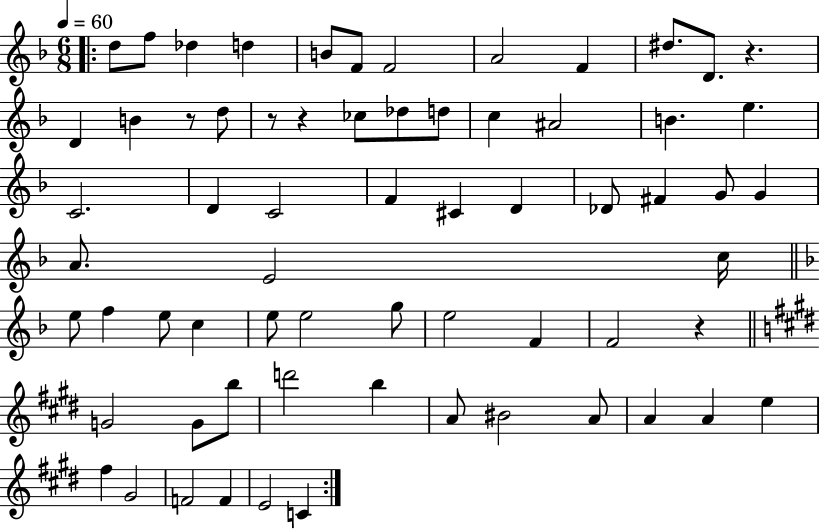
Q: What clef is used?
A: treble